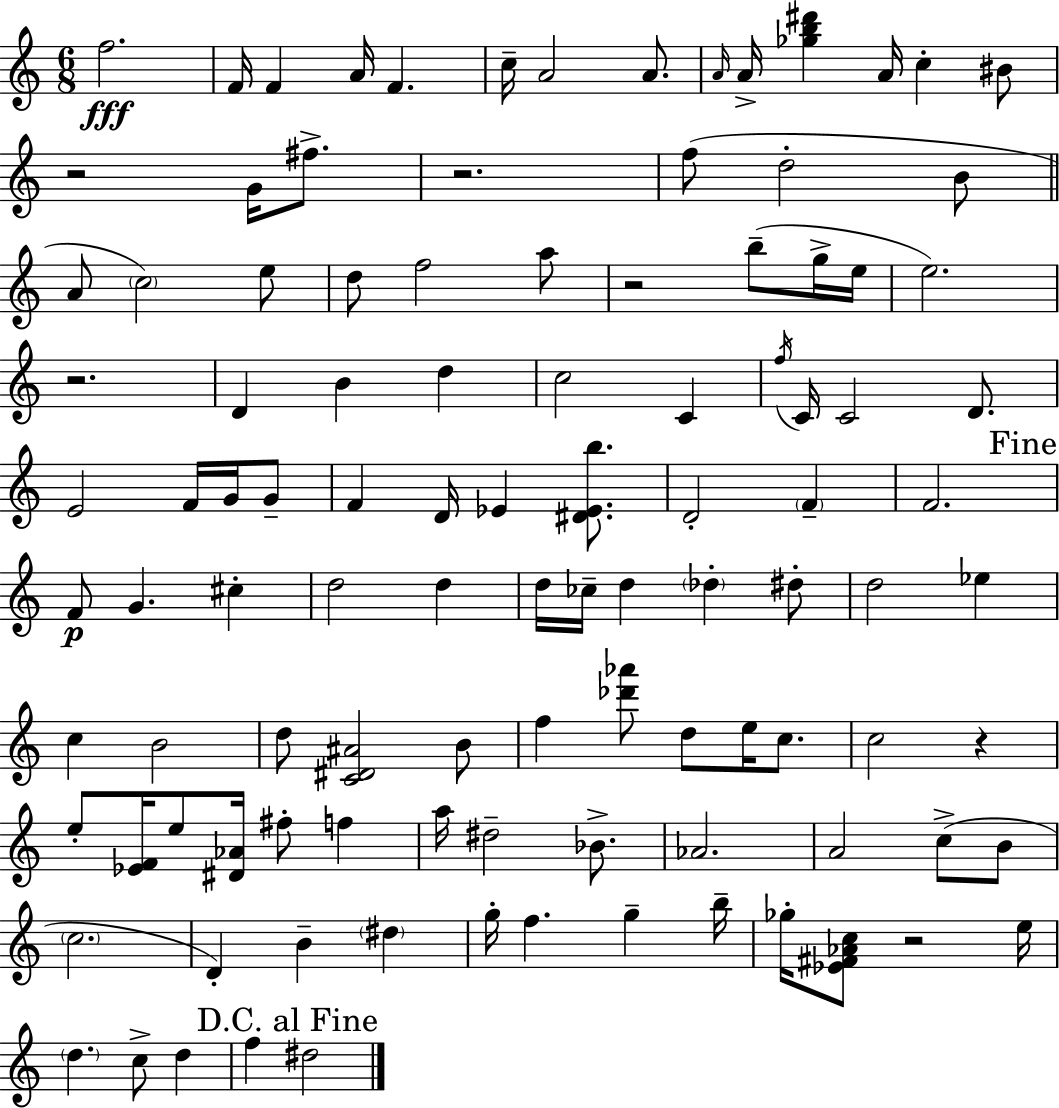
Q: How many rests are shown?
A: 6